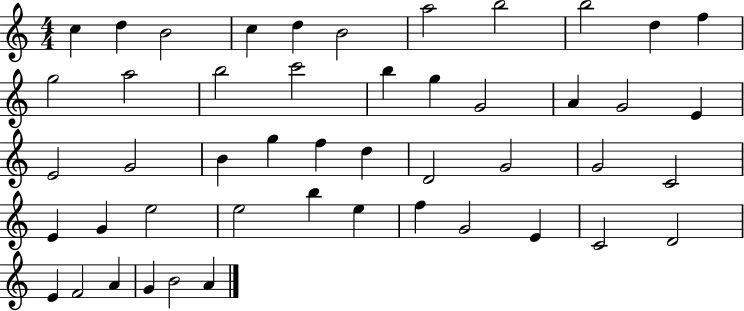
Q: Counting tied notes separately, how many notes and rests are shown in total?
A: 48